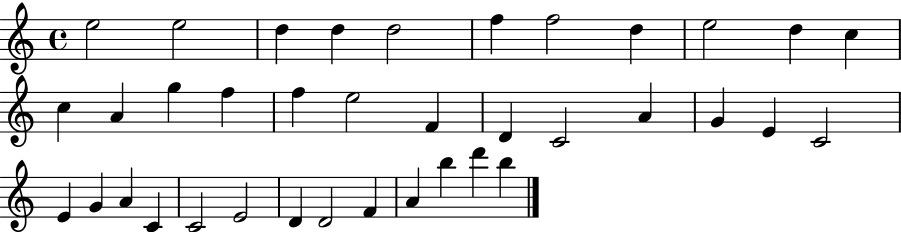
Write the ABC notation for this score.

X:1
T:
M:C
L:1/8
K:C
e4 e4 | d2 d2 d4 | f2 f4 d2 | e4 d2 c2 |
c2 A2 g2 f2 | f2 e4 F2 | D2 C4 A2 | G2 E2 C4 |
E2 G2 A2 C2 | C4 E4 | D2 D4 F2 | A2 b2 d'2 b2 |]